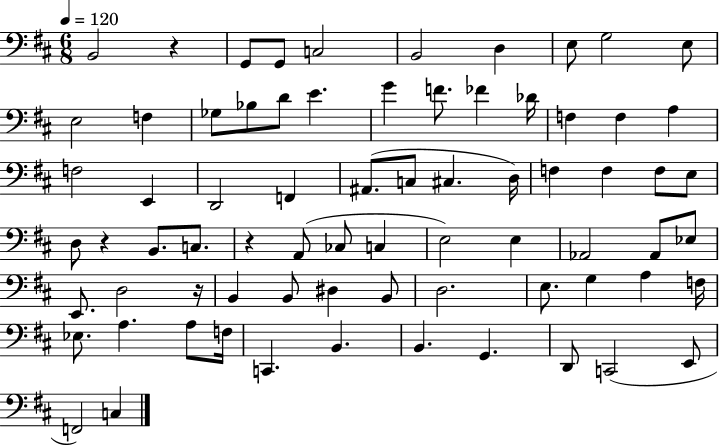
B2/h R/q G2/e G2/e C3/h B2/h D3/q E3/e G3/h E3/e E3/h F3/q Gb3/e Bb3/e D4/e E4/q. G4/q F4/e. Fb4/q Db4/s F3/q F3/q A3/q F3/h E2/q D2/h F2/q A#2/e. C3/e C#3/q. D3/s F3/q F3/q F3/e E3/e D3/e R/q B2/e. C3/e. R/q A2/e Cb3/e C3/q E3/h E3/q Ab2/h Ab2/e Eb3/e E2/e. D3/h R/s B2/q B2/e D#3/q B2/e D3/h. E3/e. G3/q A3/q F3/s Eb3/e. A3/q. A3/e F3/s C2/q. B2/q. B2/q. G2/q. D2/e C2/h E2/e F2/h C3/q